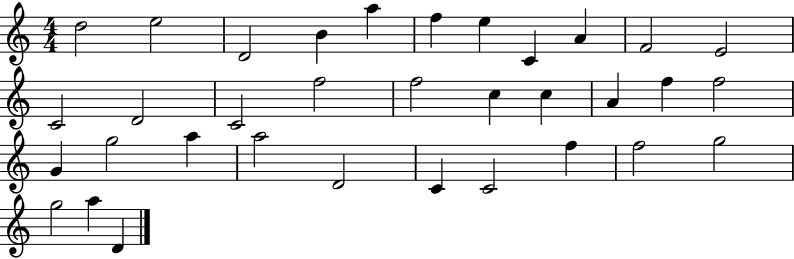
D5/h E5/h D4/h B4/q A5/q F5/q E5/q C4/q A4/q F4/h E4/h C4/h D4/h C4/h F5/h F5/h C5/q C5/q A4/q F5/q F5/h G4/q G5/h A5/q A5/h D4/h C4/q C4/h F5/q F5/h G5/h G5/h A5/q D4/q